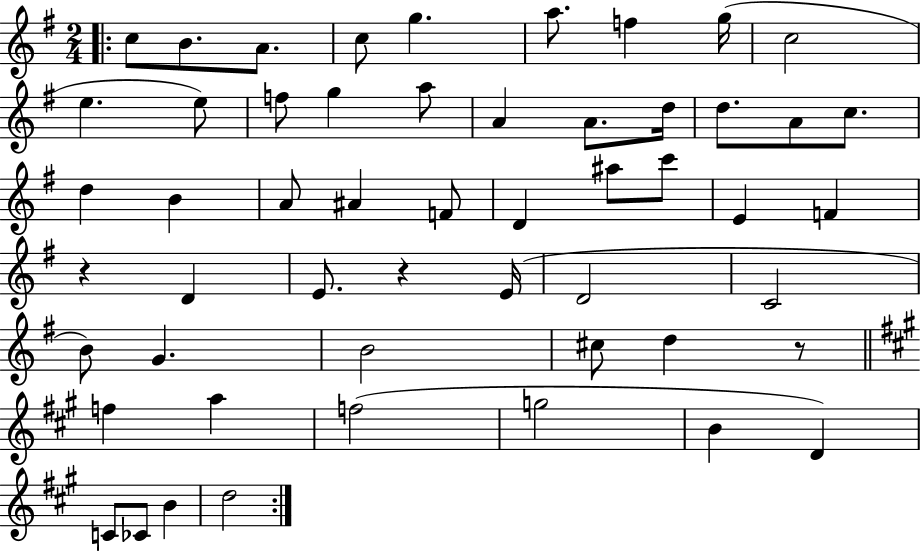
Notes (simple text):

C5/e B4/e. A4/e. C5/e G5/q. A5/e. F5/q G5/s C5/h E5/q. E5/e F5/e G5/q A5/e A4/q A4/e. D5/s D5/e. A4/e C5/e. D5/q B4/q A4/e A#4/q F4/e D4/q A#5/e C6/e E4/q F4/q R/q D4/q E4/e. R/q E4/s D4/h C4/h B4/e G4/q. B4/h C#5/e D5/q R/e F5/q A5/q F5/h G5/h B4/q D4/q C4/e Cb4/e B4/q D5/h